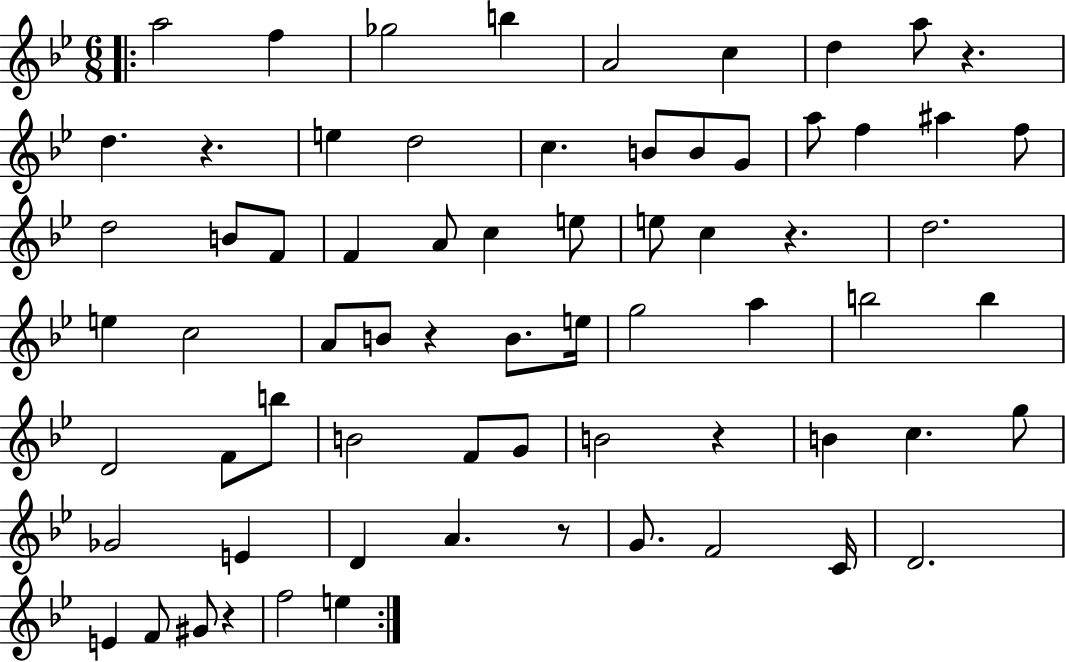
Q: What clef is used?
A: treble